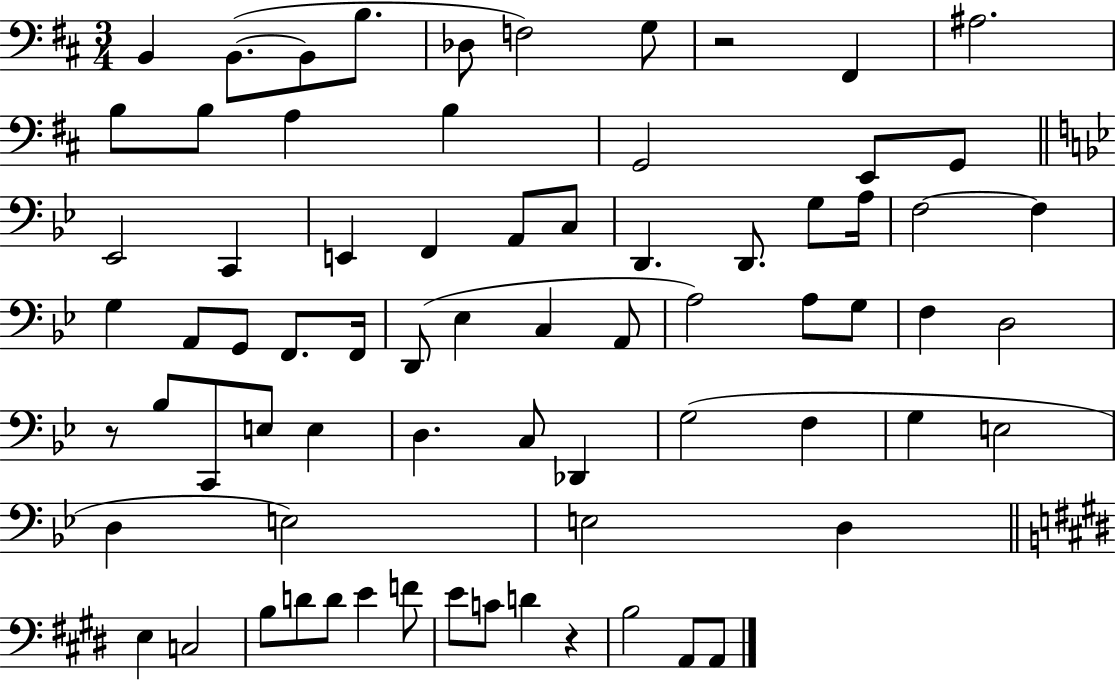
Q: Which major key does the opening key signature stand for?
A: D major